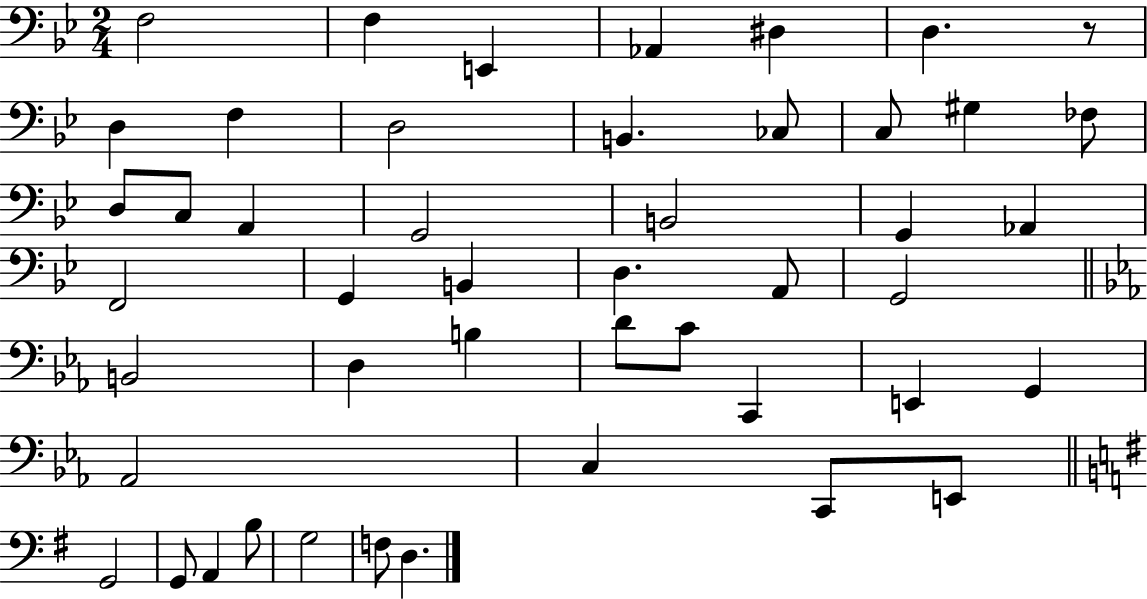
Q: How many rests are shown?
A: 1